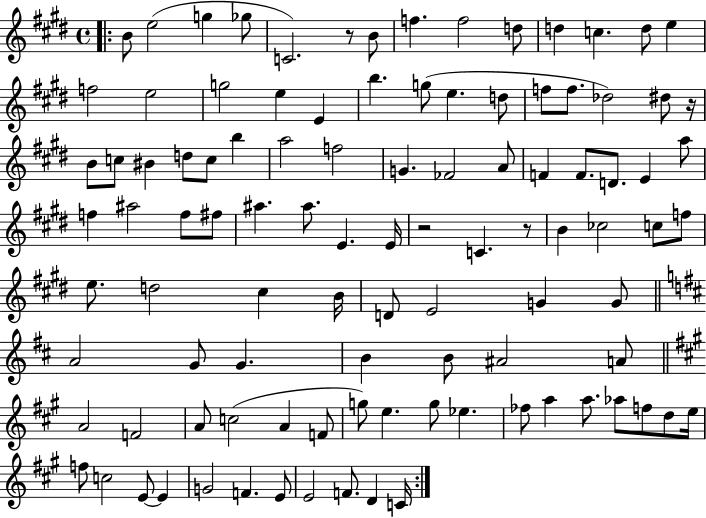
B4/e E5/h G5/q Gb5/e C4/h. R/e B4/e F5/q. F5/h D5/e D5/q C5/q. D5/e E5/q F5/h E5/h G5/h E5/q E4/q B5/q. G5/e E5/q. D5/e F5/e F5/e. Db5/h D#5/e R/s B4/e C5/e B#4/q D5/e C5/e B5/q A5/h F5/h G4/q. Fb4/h A4/e F4/q F4/e. D4/e. E4/q A5/e F5/q A#5/h F5/e F#5/e A#5/q. A#5/e. E4/q. E4/s R/h C4/q. R/e B4/q Cb5/h C5/e F5/e E5/e. D5/h C#5/q B4/s D4/e E4/h G4/q G4/e A4/h G4/e G4/q. B4/q B4/e A#4/h A4/e A4/h F4/h A4/e C5/h A4/q F4/e G5/e E5/q. G5/e Eb5/q. Fb5/e A5/q A5/e. Ab5/e F5/e D5/e E5/s F5/e C5/h E4/e E4/q G4/h F4/q. E4/e E4/h F4/e. D4/q C4/s